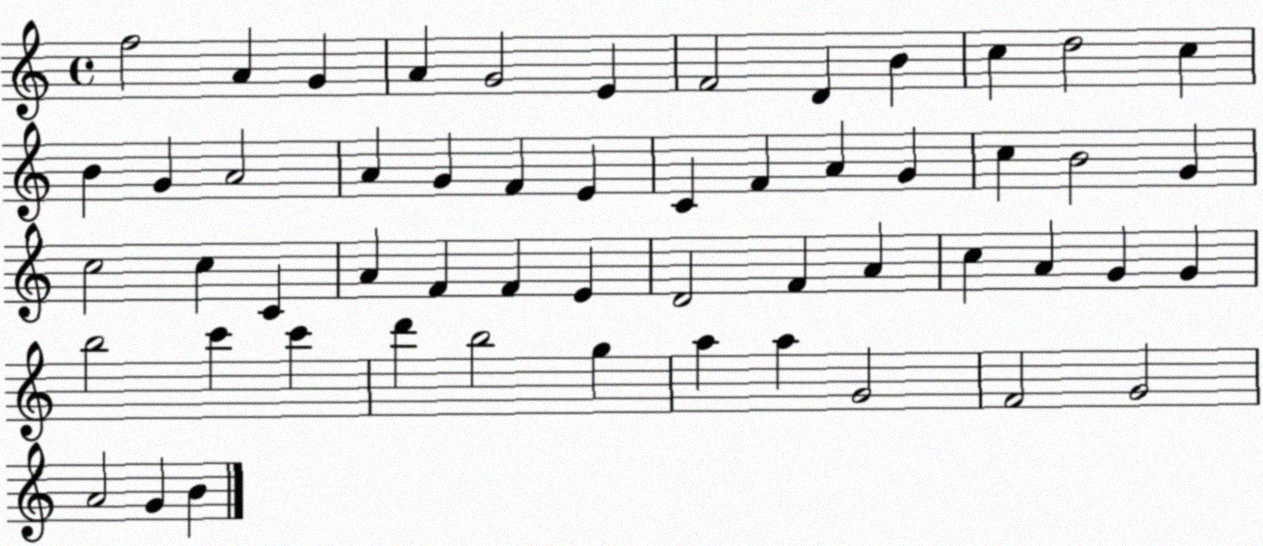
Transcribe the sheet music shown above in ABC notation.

X:1
T:
M:C
L:1/8
K:C
f4 A2 G2 | A2 G4 E2 | F4 D2 B2 | c2 d4 c2 |
B2 G2 A4 | A2 G2 F2 E2 | C2 F2 A2 G2 | c2 B4 G2 |
c4 c2 C2 | A2 F2 F2 E2 | D4 F2 A2 | c2 A2 G2 G2 |
b4 c'2 c'2 | d'2 b4 g2 | a2 a2 G4 | F4 G4 |
A4 G2 B2 |]